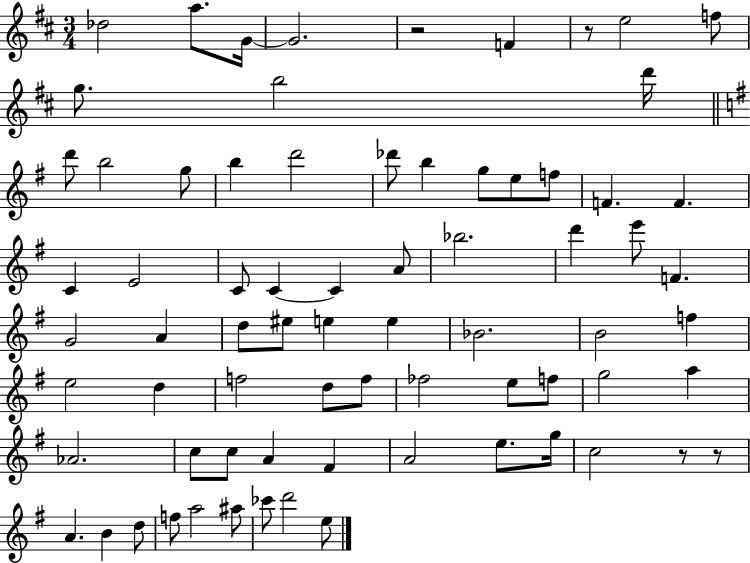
X:1
T:
M:3/4
L:1/8
K:D
_d4 a3/2 G/2- | G6 | z4 =F2 | z e4 =f |
g3/2 b4 d'/2 ||
K:G
d' b4 g | b2 d'4 | _d' b2 g e =f | =F3 =F3 |
C2 E4 | C C2- C2 A | _b6 | d'2 e' =F3 |
G4 A2 | d ^e =e2 =e2 | _B6 | B4 =f2 |
e4 d2 | =f4 d =f | _f4 e =f | g4 a2 |
_A6 | c c A2 F2 | A4 e3/2 g/2 | c4 z z |
A3 B2 d | =f a4 ^a | _c' d'4 e |]